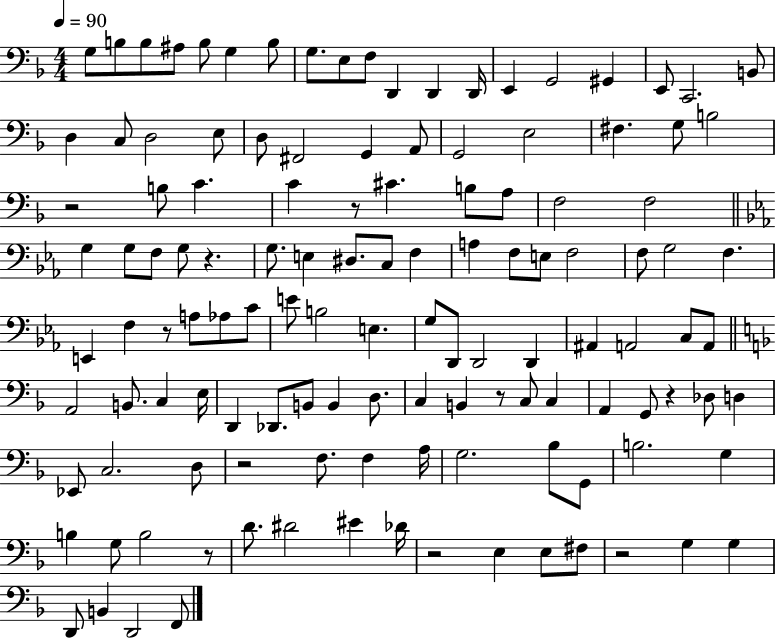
G3/e B3/e B3/e A#3/e B3/e G3/q B3/e G3/e. E3/e F3/e D2/q D2/q D2/s E2/q G2/h G#2/q E2/e C2/h. B2/e D3/q C3/e D3/h E3/e D3/e F#2/h G2/q A2/e G2/h E3/h F#3/q. G3/e B3/h R/h B3/e C4/q. C4/q R/e C#4/q. B3/e A3/e F3/h F3/h G3/q G3/e F3/e G3/e R/q. G3/e. E3/q D#3/e. C3/e F3/q A3/q F3/e E3/e F3/h F3/e G3/h F3/q. E2/q F3/q R/e A3/e Ab3/e C4/e E4/e B3/h E3/q. G3/e D2/e D2/h D2/q A#2/q A2/h C3/e A2/e A2/h B2/e. C3/q E3/s D2/q Db2/e. B2/e B2/q D3/e. C3/q B2/q R/e C3/e C3/q A2/q G2/e R/q Db3/e D3/q Eb2/e C3/h. D3/e R/h F3/e. F3/q A3/s G3/h. Bb3/e G2/e B3/h. G3/q B3/q G3/e B3/h R/e D4/e. D#4/h E#4/q Db4/s R/h E3/q E3/e F#3/e R/h G3/q G3/q D2/e B2/q D2/h F2/e